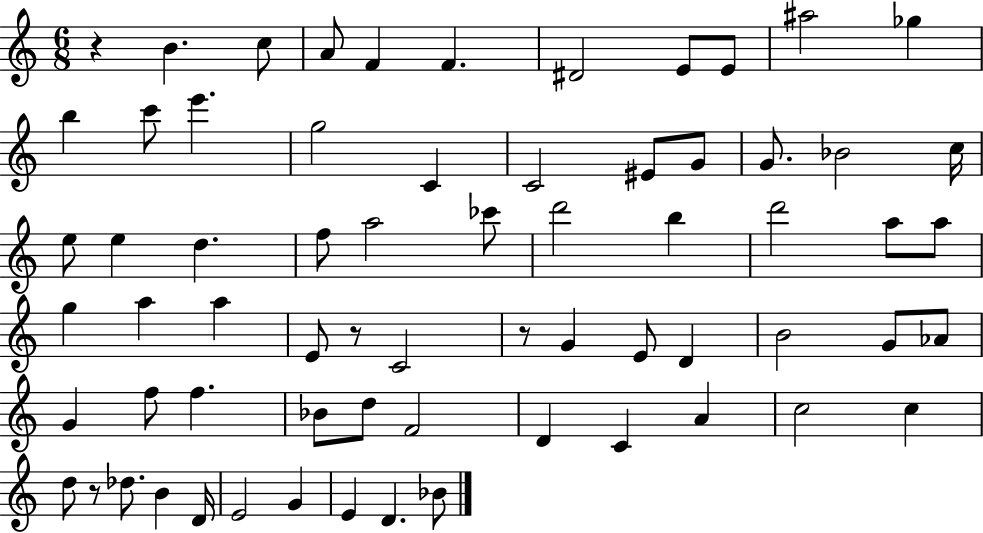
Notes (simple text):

R/q B4/q. C5/e A4/e F4/q F4/q. D#4/h E4/e E4/e A#5/h Gb5/q B5/q C6/e E6/q. G5/h C4/q C4/h E#4/e G4/e G4/e. Bb4/h C5/s E5/e E5/q D5/q. F5/e A5/h Cb6/e D6/h B5/q D6/h A5/e A5/e G5/q A5/q A5/q E4/e R/e C4/h R/e G4/q E4/e D4/q B4/h G4/e Ab4/e G4/q F5/e F5/q. Bb4/e D5/e F4/h D4/q C4/q A4/q C5/h C5/q D5/e R/e Db5/e. B4/q D4/s E4/h G4/q E4/q D4/q. Bb4/e